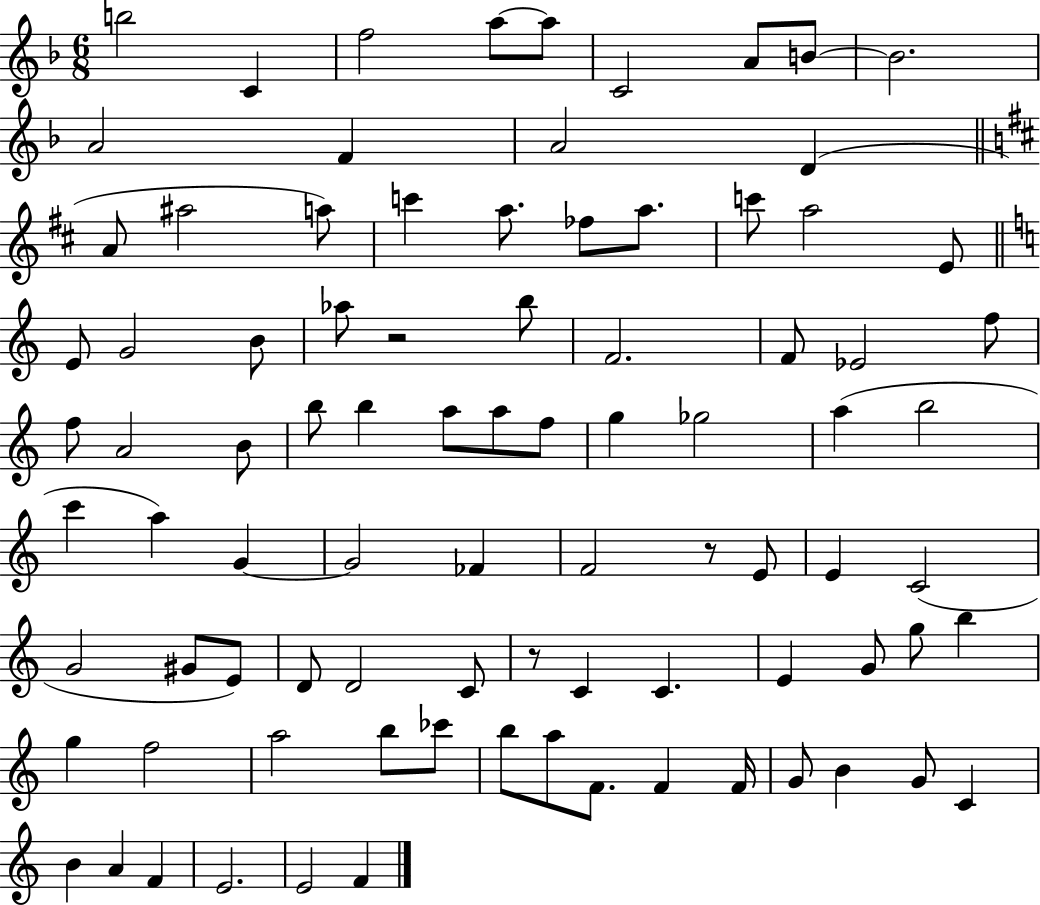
B5/h C4/q F5/h A5/e A5/e C4/h A4/e B4/e B4/h. A4/h F4/q A4/h D4/q A4/e A#5/h A5/e C6/q A5/e. Fb5/e A5/e. C6/e A5/h E4/e E4/e G4/h B4/e Ab5/e R/h B5/e F4/h. F4/e Eb4/h F5/e F5/e A4/h B4/e B5/e B5/q A5/e A5/e F5/e G5/q Gb5/h A5/q B5/h C6/q A5/q G4/q G4/h Fb4/q F4/h R/e E4/e E4/q C4/h G4/h G#4/e E4/e D4/e D4/h C4/e R/e C4/q C4/q. E4/q G4/e G5/e B5/q G5/q F5/h A5/h B5/e Cb6/e B5/e A5/e F4/e. F4/q F4/s G4/e B4/q G4/e C4/q B4/q A4/q F4/q E4/h. E4/h F4/q